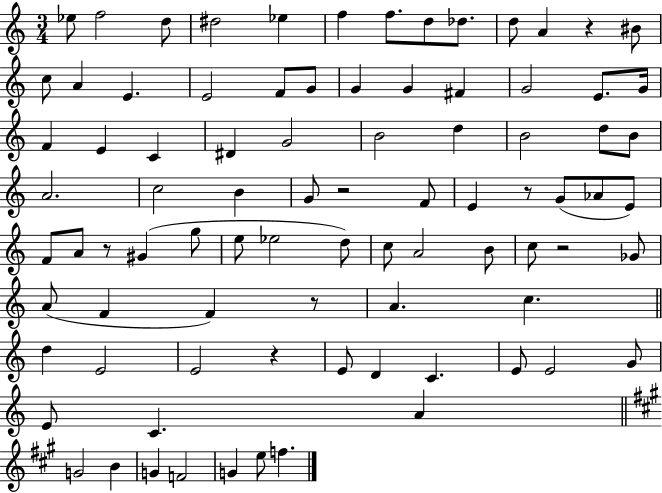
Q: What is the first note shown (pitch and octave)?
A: Eb5